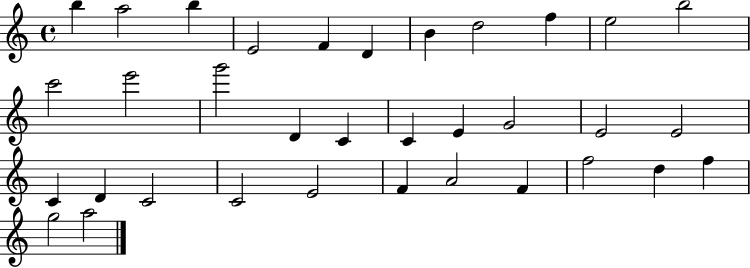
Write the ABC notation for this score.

X:1
T:
M:C
L:1/8
K:C
b2 a4 b2 | E4 F2 D2 | B2 d4 f2 | e4 b4 |
c'4 e'4 | g'4 D2 C2 | C2 E2 G4 | E4 E4 |
C2 D2 C4 | C4 E4 | F2 A4 F2 | f4 d2 f2 |
g4 a4 |]